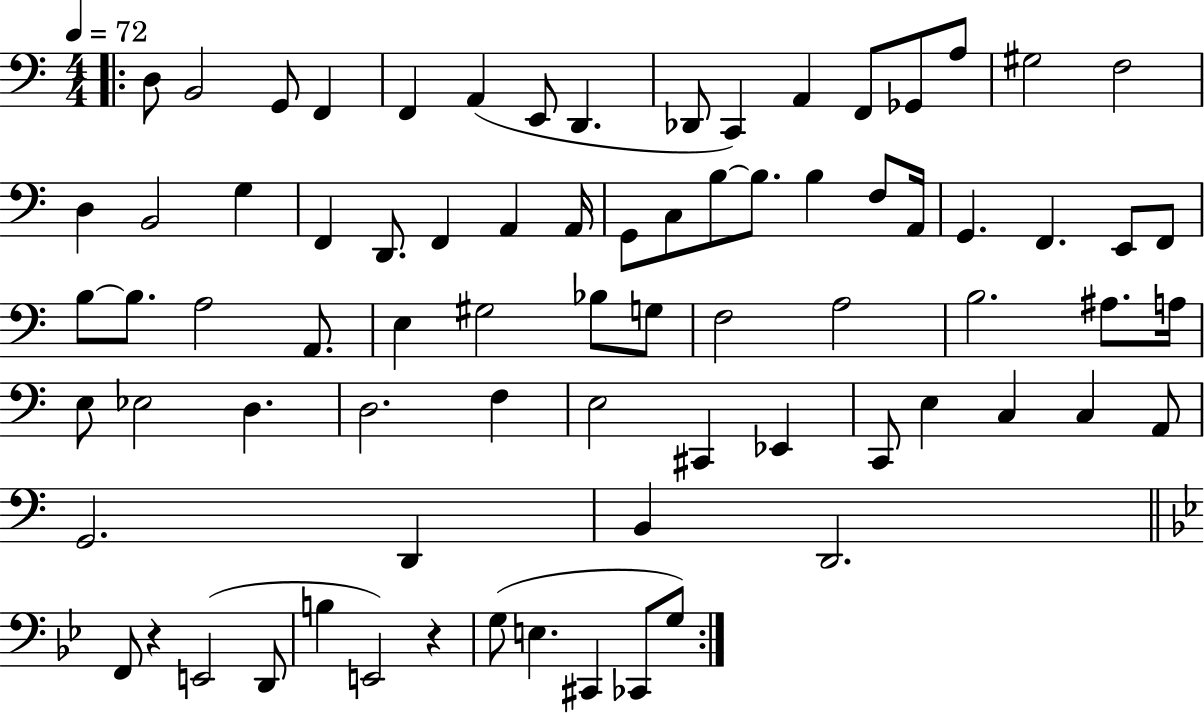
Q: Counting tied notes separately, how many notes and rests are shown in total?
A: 77